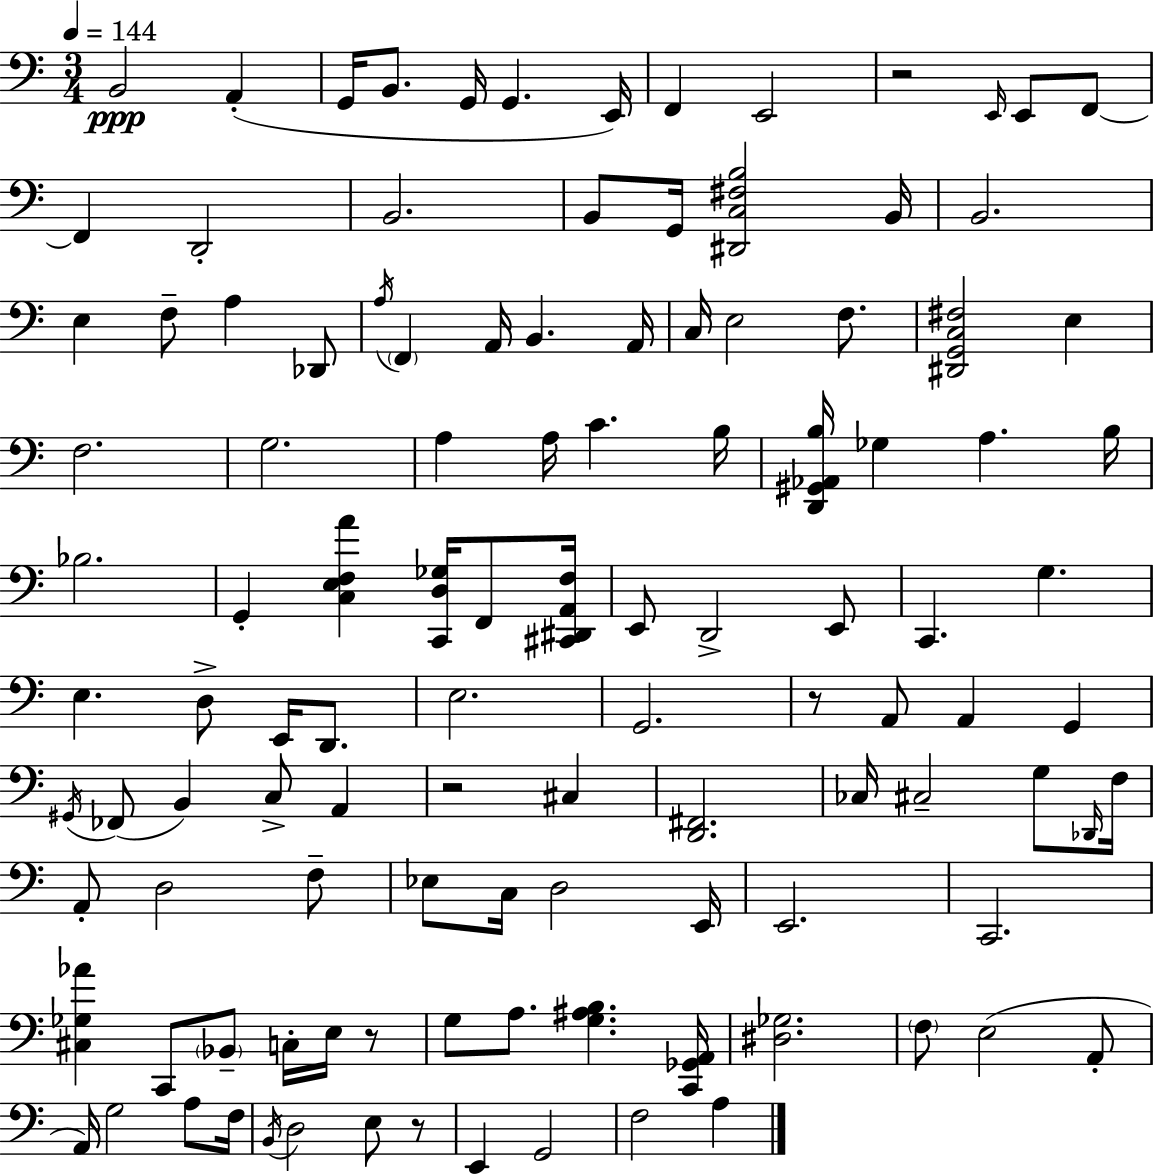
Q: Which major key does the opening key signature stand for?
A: C major